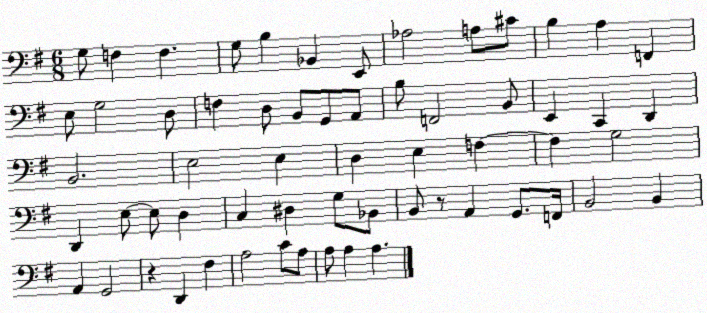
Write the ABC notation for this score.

X:1
T:
M:6/8
L:1/8
K:G clef=bass
G, =F,2 =F,3 | G, B,2 _B,,2 E,, | _A,4 =A, ^C | B,2 A,2 =F,,2 |
E, G,4 D, | =F,2 D, B,, G,, A,, | B, =F,,4 B,, | E,,2 C,,2 D,,2 |
B,,6 | E,4 E,2 | D,2 E,2 =F,2- | =F,2 G,4 |
D,,2 E,- E, D,2 | C,2 ^D,2 G, _B,, | B,, z A,,2 G,,3/2 =F,,/2 | B,,4 B,,2 |
A,,2 G,,4 | z2 D,,2 F,2 | A,4 C A, | A, A,2 A,3 |]